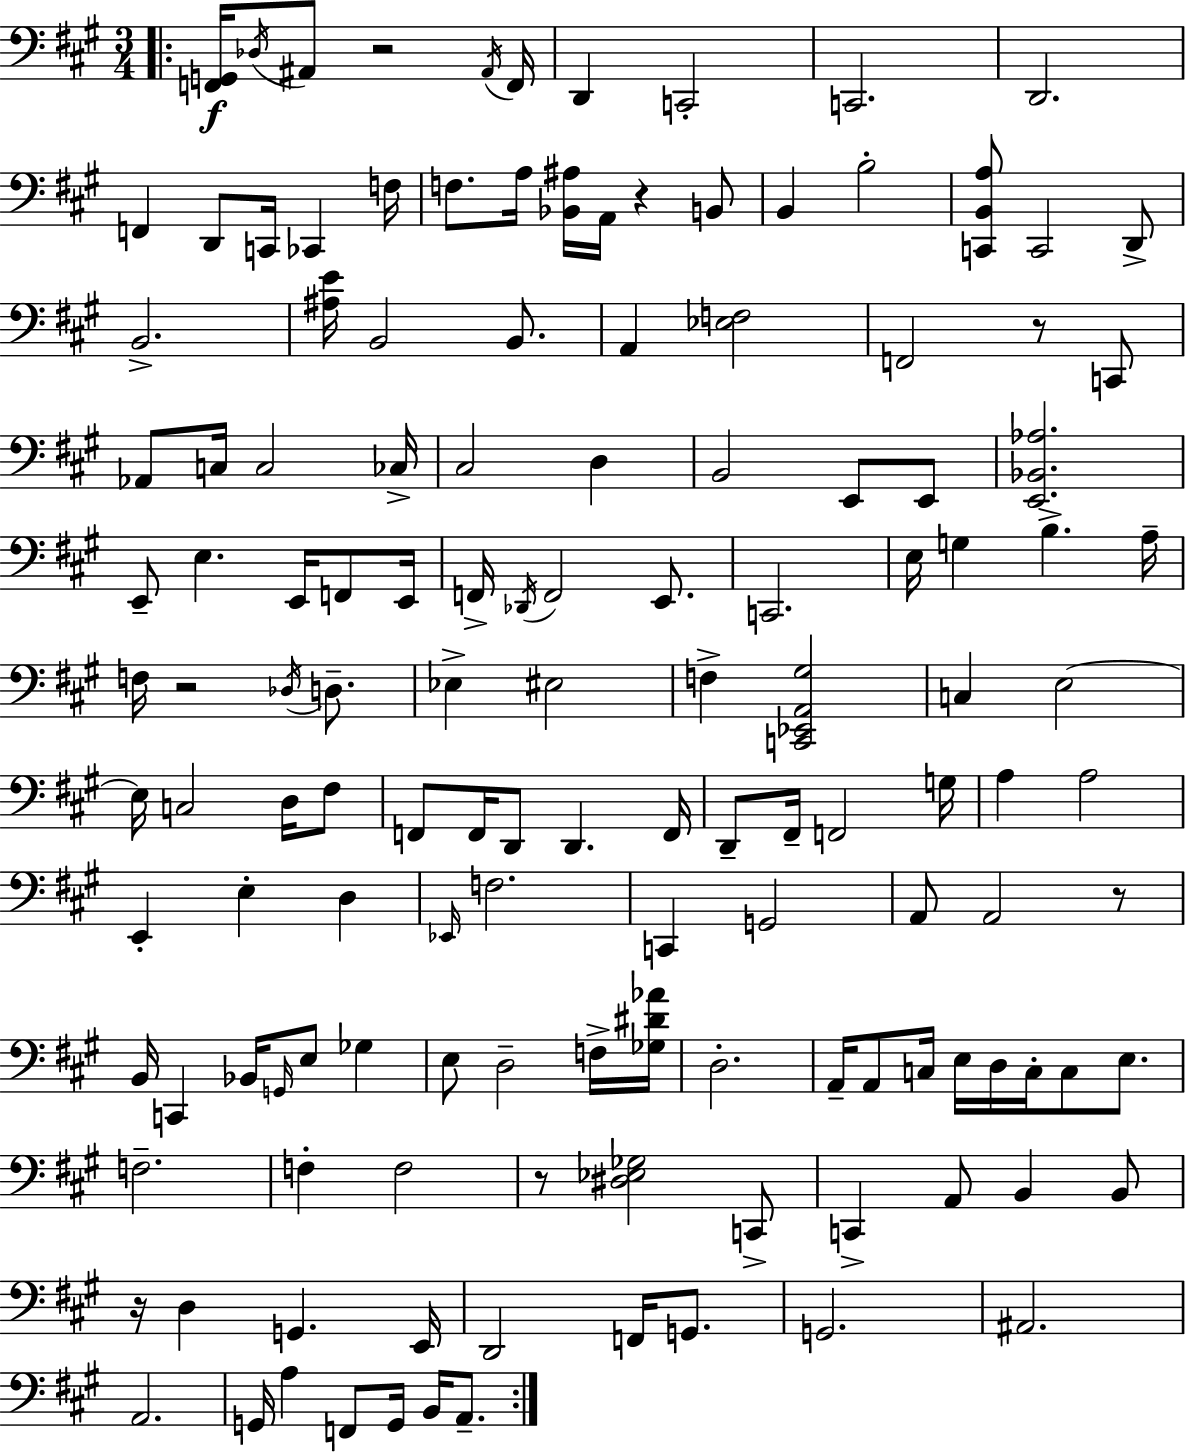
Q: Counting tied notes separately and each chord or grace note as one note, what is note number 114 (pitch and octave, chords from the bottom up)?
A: C2